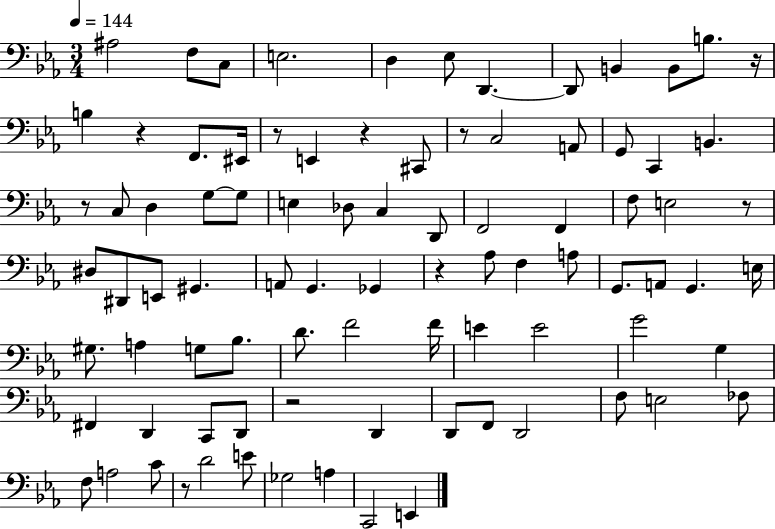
{
  \clef bass
  \numericTimeSignature
  \time 3/4
  \key ees \major
  \tempo 4 = 144
  ais2 f8 c8 | e2. | d4 ees8 d,4.~ | d,8 b,4 b,8 b8. r16 | \break b4 r4 f,8. eis,16 | r8 e,4 r4 cis,8 | r8 c2 a,8 | g,8 c,4 b,4. | \break r8 c8 d4 g8~ g8 | e4 des8 c4 d,8 | f,2 f,4 | f8 e2 r8 | \break dis8 dis,8 e,8 gis,4. | a,8 g,4. ges,4 | r4 aes8 f4 a8 | g,8. a,8 g,4. e16 | \break gis8. a4 g8 bes8. | d'8. f'2 f'16 | e'4 e'2 | g'2 g4 | \break fis,4 d,4 c,8 d,8 | r2 d,4 | d,8 f,8 d,2 | f8 e2 fes8 | \break f8 a2 c'8 | r8 d'2 e'8 | ges2 a4 | c,2 e,4 | \break \bar "|."
}